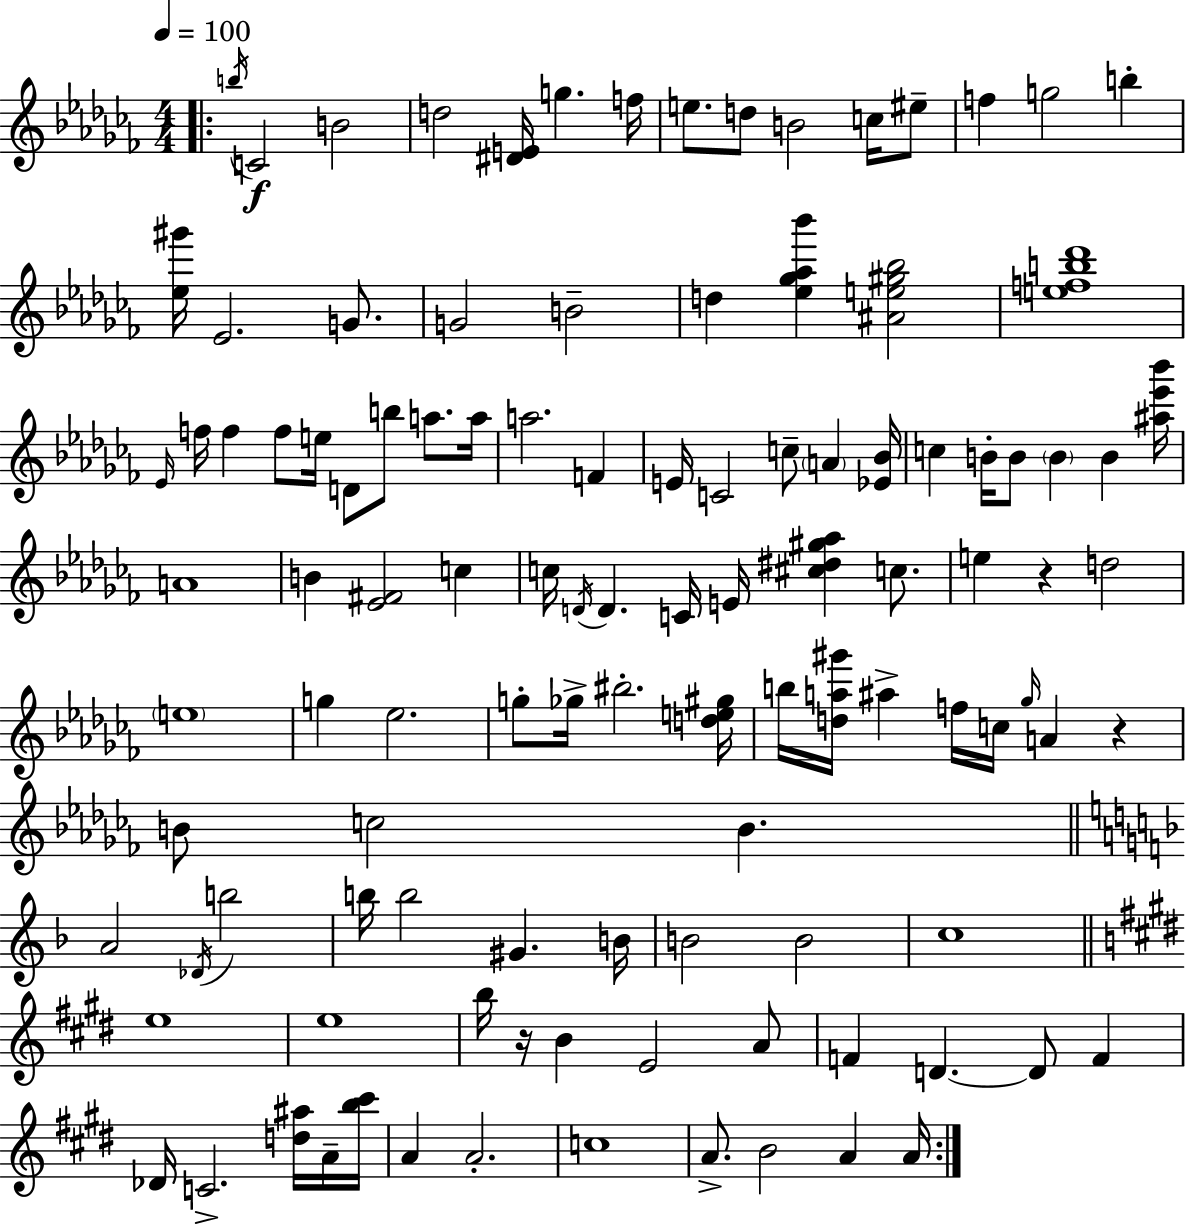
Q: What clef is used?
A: treble